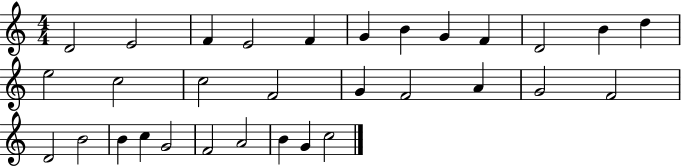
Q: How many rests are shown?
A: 0